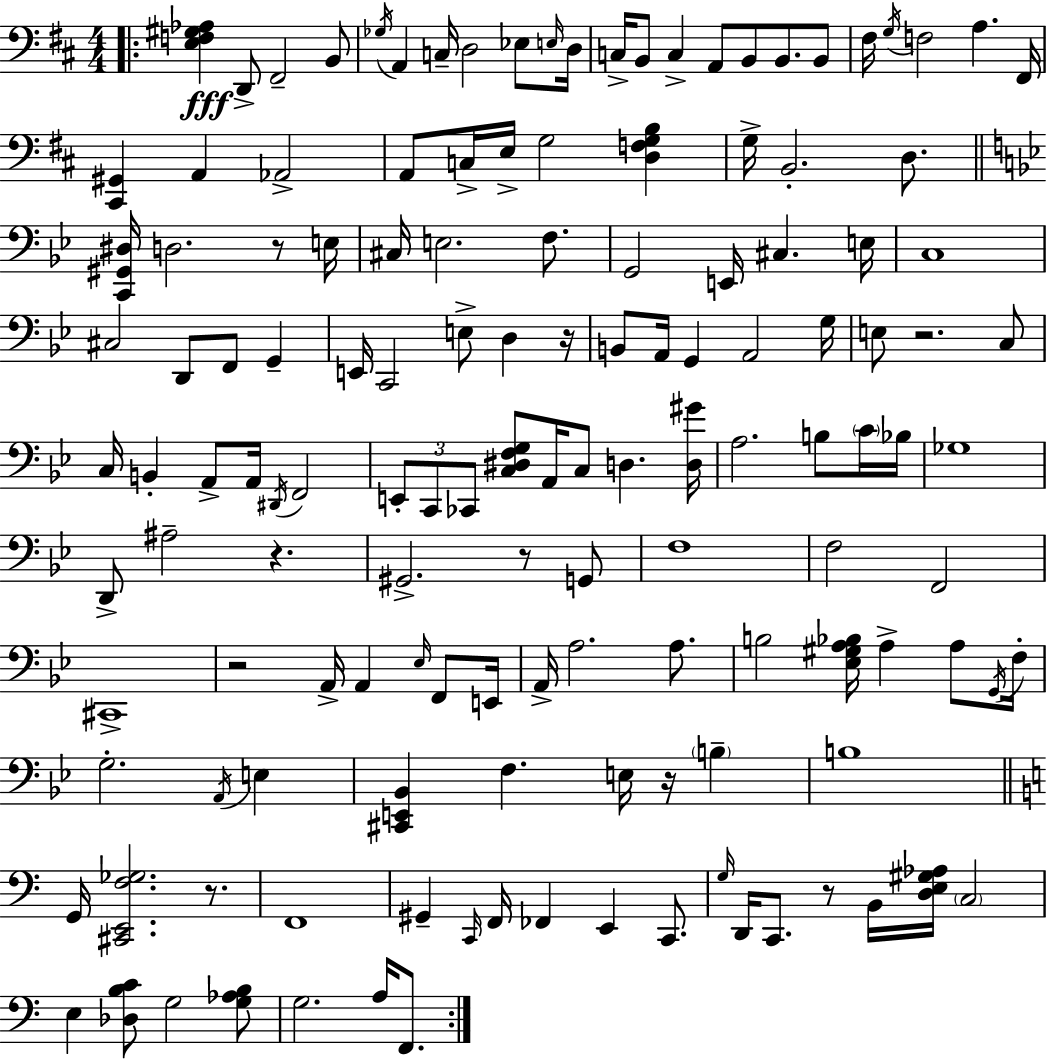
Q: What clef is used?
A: bass